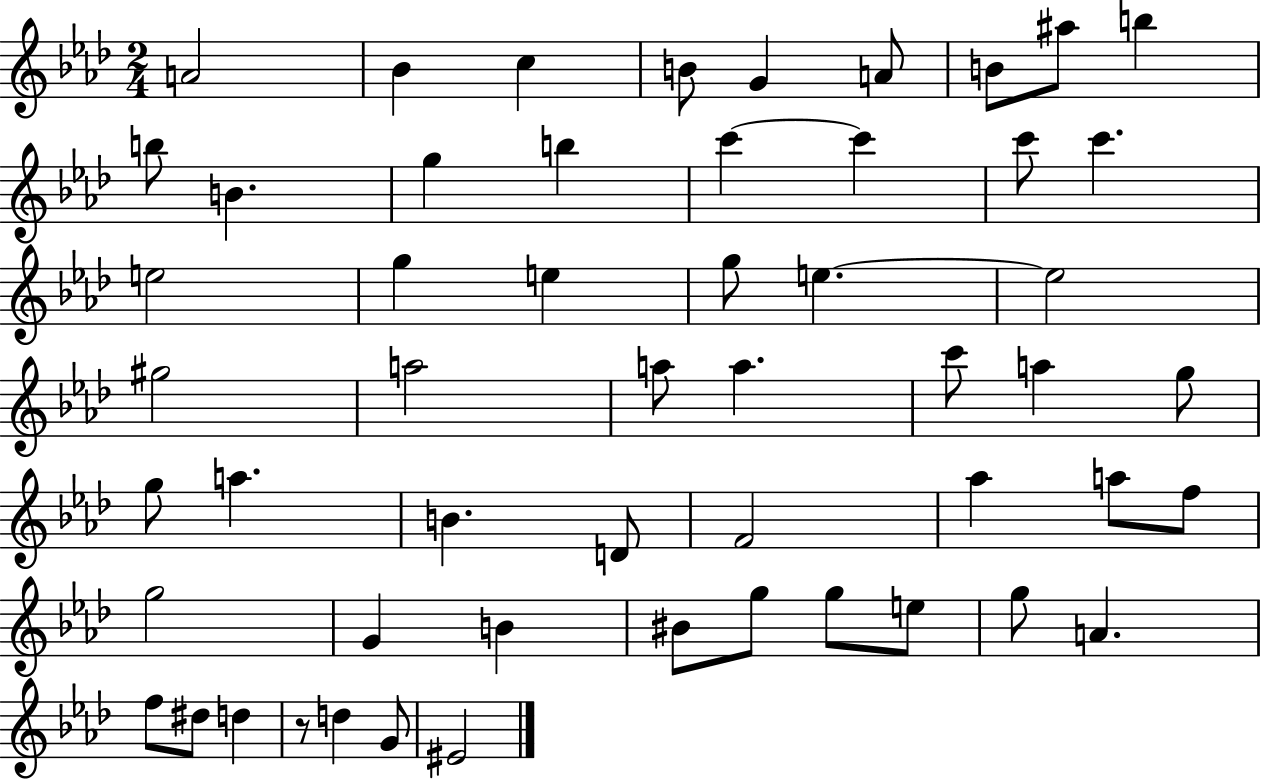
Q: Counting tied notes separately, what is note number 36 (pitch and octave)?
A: Ab5